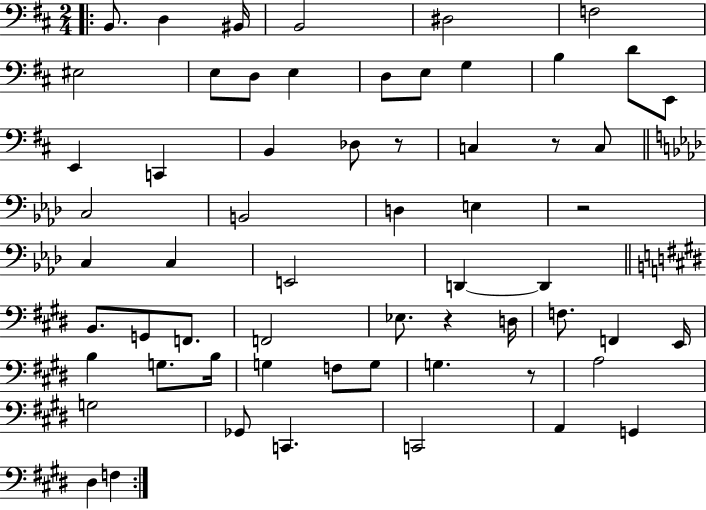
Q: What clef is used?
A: bass